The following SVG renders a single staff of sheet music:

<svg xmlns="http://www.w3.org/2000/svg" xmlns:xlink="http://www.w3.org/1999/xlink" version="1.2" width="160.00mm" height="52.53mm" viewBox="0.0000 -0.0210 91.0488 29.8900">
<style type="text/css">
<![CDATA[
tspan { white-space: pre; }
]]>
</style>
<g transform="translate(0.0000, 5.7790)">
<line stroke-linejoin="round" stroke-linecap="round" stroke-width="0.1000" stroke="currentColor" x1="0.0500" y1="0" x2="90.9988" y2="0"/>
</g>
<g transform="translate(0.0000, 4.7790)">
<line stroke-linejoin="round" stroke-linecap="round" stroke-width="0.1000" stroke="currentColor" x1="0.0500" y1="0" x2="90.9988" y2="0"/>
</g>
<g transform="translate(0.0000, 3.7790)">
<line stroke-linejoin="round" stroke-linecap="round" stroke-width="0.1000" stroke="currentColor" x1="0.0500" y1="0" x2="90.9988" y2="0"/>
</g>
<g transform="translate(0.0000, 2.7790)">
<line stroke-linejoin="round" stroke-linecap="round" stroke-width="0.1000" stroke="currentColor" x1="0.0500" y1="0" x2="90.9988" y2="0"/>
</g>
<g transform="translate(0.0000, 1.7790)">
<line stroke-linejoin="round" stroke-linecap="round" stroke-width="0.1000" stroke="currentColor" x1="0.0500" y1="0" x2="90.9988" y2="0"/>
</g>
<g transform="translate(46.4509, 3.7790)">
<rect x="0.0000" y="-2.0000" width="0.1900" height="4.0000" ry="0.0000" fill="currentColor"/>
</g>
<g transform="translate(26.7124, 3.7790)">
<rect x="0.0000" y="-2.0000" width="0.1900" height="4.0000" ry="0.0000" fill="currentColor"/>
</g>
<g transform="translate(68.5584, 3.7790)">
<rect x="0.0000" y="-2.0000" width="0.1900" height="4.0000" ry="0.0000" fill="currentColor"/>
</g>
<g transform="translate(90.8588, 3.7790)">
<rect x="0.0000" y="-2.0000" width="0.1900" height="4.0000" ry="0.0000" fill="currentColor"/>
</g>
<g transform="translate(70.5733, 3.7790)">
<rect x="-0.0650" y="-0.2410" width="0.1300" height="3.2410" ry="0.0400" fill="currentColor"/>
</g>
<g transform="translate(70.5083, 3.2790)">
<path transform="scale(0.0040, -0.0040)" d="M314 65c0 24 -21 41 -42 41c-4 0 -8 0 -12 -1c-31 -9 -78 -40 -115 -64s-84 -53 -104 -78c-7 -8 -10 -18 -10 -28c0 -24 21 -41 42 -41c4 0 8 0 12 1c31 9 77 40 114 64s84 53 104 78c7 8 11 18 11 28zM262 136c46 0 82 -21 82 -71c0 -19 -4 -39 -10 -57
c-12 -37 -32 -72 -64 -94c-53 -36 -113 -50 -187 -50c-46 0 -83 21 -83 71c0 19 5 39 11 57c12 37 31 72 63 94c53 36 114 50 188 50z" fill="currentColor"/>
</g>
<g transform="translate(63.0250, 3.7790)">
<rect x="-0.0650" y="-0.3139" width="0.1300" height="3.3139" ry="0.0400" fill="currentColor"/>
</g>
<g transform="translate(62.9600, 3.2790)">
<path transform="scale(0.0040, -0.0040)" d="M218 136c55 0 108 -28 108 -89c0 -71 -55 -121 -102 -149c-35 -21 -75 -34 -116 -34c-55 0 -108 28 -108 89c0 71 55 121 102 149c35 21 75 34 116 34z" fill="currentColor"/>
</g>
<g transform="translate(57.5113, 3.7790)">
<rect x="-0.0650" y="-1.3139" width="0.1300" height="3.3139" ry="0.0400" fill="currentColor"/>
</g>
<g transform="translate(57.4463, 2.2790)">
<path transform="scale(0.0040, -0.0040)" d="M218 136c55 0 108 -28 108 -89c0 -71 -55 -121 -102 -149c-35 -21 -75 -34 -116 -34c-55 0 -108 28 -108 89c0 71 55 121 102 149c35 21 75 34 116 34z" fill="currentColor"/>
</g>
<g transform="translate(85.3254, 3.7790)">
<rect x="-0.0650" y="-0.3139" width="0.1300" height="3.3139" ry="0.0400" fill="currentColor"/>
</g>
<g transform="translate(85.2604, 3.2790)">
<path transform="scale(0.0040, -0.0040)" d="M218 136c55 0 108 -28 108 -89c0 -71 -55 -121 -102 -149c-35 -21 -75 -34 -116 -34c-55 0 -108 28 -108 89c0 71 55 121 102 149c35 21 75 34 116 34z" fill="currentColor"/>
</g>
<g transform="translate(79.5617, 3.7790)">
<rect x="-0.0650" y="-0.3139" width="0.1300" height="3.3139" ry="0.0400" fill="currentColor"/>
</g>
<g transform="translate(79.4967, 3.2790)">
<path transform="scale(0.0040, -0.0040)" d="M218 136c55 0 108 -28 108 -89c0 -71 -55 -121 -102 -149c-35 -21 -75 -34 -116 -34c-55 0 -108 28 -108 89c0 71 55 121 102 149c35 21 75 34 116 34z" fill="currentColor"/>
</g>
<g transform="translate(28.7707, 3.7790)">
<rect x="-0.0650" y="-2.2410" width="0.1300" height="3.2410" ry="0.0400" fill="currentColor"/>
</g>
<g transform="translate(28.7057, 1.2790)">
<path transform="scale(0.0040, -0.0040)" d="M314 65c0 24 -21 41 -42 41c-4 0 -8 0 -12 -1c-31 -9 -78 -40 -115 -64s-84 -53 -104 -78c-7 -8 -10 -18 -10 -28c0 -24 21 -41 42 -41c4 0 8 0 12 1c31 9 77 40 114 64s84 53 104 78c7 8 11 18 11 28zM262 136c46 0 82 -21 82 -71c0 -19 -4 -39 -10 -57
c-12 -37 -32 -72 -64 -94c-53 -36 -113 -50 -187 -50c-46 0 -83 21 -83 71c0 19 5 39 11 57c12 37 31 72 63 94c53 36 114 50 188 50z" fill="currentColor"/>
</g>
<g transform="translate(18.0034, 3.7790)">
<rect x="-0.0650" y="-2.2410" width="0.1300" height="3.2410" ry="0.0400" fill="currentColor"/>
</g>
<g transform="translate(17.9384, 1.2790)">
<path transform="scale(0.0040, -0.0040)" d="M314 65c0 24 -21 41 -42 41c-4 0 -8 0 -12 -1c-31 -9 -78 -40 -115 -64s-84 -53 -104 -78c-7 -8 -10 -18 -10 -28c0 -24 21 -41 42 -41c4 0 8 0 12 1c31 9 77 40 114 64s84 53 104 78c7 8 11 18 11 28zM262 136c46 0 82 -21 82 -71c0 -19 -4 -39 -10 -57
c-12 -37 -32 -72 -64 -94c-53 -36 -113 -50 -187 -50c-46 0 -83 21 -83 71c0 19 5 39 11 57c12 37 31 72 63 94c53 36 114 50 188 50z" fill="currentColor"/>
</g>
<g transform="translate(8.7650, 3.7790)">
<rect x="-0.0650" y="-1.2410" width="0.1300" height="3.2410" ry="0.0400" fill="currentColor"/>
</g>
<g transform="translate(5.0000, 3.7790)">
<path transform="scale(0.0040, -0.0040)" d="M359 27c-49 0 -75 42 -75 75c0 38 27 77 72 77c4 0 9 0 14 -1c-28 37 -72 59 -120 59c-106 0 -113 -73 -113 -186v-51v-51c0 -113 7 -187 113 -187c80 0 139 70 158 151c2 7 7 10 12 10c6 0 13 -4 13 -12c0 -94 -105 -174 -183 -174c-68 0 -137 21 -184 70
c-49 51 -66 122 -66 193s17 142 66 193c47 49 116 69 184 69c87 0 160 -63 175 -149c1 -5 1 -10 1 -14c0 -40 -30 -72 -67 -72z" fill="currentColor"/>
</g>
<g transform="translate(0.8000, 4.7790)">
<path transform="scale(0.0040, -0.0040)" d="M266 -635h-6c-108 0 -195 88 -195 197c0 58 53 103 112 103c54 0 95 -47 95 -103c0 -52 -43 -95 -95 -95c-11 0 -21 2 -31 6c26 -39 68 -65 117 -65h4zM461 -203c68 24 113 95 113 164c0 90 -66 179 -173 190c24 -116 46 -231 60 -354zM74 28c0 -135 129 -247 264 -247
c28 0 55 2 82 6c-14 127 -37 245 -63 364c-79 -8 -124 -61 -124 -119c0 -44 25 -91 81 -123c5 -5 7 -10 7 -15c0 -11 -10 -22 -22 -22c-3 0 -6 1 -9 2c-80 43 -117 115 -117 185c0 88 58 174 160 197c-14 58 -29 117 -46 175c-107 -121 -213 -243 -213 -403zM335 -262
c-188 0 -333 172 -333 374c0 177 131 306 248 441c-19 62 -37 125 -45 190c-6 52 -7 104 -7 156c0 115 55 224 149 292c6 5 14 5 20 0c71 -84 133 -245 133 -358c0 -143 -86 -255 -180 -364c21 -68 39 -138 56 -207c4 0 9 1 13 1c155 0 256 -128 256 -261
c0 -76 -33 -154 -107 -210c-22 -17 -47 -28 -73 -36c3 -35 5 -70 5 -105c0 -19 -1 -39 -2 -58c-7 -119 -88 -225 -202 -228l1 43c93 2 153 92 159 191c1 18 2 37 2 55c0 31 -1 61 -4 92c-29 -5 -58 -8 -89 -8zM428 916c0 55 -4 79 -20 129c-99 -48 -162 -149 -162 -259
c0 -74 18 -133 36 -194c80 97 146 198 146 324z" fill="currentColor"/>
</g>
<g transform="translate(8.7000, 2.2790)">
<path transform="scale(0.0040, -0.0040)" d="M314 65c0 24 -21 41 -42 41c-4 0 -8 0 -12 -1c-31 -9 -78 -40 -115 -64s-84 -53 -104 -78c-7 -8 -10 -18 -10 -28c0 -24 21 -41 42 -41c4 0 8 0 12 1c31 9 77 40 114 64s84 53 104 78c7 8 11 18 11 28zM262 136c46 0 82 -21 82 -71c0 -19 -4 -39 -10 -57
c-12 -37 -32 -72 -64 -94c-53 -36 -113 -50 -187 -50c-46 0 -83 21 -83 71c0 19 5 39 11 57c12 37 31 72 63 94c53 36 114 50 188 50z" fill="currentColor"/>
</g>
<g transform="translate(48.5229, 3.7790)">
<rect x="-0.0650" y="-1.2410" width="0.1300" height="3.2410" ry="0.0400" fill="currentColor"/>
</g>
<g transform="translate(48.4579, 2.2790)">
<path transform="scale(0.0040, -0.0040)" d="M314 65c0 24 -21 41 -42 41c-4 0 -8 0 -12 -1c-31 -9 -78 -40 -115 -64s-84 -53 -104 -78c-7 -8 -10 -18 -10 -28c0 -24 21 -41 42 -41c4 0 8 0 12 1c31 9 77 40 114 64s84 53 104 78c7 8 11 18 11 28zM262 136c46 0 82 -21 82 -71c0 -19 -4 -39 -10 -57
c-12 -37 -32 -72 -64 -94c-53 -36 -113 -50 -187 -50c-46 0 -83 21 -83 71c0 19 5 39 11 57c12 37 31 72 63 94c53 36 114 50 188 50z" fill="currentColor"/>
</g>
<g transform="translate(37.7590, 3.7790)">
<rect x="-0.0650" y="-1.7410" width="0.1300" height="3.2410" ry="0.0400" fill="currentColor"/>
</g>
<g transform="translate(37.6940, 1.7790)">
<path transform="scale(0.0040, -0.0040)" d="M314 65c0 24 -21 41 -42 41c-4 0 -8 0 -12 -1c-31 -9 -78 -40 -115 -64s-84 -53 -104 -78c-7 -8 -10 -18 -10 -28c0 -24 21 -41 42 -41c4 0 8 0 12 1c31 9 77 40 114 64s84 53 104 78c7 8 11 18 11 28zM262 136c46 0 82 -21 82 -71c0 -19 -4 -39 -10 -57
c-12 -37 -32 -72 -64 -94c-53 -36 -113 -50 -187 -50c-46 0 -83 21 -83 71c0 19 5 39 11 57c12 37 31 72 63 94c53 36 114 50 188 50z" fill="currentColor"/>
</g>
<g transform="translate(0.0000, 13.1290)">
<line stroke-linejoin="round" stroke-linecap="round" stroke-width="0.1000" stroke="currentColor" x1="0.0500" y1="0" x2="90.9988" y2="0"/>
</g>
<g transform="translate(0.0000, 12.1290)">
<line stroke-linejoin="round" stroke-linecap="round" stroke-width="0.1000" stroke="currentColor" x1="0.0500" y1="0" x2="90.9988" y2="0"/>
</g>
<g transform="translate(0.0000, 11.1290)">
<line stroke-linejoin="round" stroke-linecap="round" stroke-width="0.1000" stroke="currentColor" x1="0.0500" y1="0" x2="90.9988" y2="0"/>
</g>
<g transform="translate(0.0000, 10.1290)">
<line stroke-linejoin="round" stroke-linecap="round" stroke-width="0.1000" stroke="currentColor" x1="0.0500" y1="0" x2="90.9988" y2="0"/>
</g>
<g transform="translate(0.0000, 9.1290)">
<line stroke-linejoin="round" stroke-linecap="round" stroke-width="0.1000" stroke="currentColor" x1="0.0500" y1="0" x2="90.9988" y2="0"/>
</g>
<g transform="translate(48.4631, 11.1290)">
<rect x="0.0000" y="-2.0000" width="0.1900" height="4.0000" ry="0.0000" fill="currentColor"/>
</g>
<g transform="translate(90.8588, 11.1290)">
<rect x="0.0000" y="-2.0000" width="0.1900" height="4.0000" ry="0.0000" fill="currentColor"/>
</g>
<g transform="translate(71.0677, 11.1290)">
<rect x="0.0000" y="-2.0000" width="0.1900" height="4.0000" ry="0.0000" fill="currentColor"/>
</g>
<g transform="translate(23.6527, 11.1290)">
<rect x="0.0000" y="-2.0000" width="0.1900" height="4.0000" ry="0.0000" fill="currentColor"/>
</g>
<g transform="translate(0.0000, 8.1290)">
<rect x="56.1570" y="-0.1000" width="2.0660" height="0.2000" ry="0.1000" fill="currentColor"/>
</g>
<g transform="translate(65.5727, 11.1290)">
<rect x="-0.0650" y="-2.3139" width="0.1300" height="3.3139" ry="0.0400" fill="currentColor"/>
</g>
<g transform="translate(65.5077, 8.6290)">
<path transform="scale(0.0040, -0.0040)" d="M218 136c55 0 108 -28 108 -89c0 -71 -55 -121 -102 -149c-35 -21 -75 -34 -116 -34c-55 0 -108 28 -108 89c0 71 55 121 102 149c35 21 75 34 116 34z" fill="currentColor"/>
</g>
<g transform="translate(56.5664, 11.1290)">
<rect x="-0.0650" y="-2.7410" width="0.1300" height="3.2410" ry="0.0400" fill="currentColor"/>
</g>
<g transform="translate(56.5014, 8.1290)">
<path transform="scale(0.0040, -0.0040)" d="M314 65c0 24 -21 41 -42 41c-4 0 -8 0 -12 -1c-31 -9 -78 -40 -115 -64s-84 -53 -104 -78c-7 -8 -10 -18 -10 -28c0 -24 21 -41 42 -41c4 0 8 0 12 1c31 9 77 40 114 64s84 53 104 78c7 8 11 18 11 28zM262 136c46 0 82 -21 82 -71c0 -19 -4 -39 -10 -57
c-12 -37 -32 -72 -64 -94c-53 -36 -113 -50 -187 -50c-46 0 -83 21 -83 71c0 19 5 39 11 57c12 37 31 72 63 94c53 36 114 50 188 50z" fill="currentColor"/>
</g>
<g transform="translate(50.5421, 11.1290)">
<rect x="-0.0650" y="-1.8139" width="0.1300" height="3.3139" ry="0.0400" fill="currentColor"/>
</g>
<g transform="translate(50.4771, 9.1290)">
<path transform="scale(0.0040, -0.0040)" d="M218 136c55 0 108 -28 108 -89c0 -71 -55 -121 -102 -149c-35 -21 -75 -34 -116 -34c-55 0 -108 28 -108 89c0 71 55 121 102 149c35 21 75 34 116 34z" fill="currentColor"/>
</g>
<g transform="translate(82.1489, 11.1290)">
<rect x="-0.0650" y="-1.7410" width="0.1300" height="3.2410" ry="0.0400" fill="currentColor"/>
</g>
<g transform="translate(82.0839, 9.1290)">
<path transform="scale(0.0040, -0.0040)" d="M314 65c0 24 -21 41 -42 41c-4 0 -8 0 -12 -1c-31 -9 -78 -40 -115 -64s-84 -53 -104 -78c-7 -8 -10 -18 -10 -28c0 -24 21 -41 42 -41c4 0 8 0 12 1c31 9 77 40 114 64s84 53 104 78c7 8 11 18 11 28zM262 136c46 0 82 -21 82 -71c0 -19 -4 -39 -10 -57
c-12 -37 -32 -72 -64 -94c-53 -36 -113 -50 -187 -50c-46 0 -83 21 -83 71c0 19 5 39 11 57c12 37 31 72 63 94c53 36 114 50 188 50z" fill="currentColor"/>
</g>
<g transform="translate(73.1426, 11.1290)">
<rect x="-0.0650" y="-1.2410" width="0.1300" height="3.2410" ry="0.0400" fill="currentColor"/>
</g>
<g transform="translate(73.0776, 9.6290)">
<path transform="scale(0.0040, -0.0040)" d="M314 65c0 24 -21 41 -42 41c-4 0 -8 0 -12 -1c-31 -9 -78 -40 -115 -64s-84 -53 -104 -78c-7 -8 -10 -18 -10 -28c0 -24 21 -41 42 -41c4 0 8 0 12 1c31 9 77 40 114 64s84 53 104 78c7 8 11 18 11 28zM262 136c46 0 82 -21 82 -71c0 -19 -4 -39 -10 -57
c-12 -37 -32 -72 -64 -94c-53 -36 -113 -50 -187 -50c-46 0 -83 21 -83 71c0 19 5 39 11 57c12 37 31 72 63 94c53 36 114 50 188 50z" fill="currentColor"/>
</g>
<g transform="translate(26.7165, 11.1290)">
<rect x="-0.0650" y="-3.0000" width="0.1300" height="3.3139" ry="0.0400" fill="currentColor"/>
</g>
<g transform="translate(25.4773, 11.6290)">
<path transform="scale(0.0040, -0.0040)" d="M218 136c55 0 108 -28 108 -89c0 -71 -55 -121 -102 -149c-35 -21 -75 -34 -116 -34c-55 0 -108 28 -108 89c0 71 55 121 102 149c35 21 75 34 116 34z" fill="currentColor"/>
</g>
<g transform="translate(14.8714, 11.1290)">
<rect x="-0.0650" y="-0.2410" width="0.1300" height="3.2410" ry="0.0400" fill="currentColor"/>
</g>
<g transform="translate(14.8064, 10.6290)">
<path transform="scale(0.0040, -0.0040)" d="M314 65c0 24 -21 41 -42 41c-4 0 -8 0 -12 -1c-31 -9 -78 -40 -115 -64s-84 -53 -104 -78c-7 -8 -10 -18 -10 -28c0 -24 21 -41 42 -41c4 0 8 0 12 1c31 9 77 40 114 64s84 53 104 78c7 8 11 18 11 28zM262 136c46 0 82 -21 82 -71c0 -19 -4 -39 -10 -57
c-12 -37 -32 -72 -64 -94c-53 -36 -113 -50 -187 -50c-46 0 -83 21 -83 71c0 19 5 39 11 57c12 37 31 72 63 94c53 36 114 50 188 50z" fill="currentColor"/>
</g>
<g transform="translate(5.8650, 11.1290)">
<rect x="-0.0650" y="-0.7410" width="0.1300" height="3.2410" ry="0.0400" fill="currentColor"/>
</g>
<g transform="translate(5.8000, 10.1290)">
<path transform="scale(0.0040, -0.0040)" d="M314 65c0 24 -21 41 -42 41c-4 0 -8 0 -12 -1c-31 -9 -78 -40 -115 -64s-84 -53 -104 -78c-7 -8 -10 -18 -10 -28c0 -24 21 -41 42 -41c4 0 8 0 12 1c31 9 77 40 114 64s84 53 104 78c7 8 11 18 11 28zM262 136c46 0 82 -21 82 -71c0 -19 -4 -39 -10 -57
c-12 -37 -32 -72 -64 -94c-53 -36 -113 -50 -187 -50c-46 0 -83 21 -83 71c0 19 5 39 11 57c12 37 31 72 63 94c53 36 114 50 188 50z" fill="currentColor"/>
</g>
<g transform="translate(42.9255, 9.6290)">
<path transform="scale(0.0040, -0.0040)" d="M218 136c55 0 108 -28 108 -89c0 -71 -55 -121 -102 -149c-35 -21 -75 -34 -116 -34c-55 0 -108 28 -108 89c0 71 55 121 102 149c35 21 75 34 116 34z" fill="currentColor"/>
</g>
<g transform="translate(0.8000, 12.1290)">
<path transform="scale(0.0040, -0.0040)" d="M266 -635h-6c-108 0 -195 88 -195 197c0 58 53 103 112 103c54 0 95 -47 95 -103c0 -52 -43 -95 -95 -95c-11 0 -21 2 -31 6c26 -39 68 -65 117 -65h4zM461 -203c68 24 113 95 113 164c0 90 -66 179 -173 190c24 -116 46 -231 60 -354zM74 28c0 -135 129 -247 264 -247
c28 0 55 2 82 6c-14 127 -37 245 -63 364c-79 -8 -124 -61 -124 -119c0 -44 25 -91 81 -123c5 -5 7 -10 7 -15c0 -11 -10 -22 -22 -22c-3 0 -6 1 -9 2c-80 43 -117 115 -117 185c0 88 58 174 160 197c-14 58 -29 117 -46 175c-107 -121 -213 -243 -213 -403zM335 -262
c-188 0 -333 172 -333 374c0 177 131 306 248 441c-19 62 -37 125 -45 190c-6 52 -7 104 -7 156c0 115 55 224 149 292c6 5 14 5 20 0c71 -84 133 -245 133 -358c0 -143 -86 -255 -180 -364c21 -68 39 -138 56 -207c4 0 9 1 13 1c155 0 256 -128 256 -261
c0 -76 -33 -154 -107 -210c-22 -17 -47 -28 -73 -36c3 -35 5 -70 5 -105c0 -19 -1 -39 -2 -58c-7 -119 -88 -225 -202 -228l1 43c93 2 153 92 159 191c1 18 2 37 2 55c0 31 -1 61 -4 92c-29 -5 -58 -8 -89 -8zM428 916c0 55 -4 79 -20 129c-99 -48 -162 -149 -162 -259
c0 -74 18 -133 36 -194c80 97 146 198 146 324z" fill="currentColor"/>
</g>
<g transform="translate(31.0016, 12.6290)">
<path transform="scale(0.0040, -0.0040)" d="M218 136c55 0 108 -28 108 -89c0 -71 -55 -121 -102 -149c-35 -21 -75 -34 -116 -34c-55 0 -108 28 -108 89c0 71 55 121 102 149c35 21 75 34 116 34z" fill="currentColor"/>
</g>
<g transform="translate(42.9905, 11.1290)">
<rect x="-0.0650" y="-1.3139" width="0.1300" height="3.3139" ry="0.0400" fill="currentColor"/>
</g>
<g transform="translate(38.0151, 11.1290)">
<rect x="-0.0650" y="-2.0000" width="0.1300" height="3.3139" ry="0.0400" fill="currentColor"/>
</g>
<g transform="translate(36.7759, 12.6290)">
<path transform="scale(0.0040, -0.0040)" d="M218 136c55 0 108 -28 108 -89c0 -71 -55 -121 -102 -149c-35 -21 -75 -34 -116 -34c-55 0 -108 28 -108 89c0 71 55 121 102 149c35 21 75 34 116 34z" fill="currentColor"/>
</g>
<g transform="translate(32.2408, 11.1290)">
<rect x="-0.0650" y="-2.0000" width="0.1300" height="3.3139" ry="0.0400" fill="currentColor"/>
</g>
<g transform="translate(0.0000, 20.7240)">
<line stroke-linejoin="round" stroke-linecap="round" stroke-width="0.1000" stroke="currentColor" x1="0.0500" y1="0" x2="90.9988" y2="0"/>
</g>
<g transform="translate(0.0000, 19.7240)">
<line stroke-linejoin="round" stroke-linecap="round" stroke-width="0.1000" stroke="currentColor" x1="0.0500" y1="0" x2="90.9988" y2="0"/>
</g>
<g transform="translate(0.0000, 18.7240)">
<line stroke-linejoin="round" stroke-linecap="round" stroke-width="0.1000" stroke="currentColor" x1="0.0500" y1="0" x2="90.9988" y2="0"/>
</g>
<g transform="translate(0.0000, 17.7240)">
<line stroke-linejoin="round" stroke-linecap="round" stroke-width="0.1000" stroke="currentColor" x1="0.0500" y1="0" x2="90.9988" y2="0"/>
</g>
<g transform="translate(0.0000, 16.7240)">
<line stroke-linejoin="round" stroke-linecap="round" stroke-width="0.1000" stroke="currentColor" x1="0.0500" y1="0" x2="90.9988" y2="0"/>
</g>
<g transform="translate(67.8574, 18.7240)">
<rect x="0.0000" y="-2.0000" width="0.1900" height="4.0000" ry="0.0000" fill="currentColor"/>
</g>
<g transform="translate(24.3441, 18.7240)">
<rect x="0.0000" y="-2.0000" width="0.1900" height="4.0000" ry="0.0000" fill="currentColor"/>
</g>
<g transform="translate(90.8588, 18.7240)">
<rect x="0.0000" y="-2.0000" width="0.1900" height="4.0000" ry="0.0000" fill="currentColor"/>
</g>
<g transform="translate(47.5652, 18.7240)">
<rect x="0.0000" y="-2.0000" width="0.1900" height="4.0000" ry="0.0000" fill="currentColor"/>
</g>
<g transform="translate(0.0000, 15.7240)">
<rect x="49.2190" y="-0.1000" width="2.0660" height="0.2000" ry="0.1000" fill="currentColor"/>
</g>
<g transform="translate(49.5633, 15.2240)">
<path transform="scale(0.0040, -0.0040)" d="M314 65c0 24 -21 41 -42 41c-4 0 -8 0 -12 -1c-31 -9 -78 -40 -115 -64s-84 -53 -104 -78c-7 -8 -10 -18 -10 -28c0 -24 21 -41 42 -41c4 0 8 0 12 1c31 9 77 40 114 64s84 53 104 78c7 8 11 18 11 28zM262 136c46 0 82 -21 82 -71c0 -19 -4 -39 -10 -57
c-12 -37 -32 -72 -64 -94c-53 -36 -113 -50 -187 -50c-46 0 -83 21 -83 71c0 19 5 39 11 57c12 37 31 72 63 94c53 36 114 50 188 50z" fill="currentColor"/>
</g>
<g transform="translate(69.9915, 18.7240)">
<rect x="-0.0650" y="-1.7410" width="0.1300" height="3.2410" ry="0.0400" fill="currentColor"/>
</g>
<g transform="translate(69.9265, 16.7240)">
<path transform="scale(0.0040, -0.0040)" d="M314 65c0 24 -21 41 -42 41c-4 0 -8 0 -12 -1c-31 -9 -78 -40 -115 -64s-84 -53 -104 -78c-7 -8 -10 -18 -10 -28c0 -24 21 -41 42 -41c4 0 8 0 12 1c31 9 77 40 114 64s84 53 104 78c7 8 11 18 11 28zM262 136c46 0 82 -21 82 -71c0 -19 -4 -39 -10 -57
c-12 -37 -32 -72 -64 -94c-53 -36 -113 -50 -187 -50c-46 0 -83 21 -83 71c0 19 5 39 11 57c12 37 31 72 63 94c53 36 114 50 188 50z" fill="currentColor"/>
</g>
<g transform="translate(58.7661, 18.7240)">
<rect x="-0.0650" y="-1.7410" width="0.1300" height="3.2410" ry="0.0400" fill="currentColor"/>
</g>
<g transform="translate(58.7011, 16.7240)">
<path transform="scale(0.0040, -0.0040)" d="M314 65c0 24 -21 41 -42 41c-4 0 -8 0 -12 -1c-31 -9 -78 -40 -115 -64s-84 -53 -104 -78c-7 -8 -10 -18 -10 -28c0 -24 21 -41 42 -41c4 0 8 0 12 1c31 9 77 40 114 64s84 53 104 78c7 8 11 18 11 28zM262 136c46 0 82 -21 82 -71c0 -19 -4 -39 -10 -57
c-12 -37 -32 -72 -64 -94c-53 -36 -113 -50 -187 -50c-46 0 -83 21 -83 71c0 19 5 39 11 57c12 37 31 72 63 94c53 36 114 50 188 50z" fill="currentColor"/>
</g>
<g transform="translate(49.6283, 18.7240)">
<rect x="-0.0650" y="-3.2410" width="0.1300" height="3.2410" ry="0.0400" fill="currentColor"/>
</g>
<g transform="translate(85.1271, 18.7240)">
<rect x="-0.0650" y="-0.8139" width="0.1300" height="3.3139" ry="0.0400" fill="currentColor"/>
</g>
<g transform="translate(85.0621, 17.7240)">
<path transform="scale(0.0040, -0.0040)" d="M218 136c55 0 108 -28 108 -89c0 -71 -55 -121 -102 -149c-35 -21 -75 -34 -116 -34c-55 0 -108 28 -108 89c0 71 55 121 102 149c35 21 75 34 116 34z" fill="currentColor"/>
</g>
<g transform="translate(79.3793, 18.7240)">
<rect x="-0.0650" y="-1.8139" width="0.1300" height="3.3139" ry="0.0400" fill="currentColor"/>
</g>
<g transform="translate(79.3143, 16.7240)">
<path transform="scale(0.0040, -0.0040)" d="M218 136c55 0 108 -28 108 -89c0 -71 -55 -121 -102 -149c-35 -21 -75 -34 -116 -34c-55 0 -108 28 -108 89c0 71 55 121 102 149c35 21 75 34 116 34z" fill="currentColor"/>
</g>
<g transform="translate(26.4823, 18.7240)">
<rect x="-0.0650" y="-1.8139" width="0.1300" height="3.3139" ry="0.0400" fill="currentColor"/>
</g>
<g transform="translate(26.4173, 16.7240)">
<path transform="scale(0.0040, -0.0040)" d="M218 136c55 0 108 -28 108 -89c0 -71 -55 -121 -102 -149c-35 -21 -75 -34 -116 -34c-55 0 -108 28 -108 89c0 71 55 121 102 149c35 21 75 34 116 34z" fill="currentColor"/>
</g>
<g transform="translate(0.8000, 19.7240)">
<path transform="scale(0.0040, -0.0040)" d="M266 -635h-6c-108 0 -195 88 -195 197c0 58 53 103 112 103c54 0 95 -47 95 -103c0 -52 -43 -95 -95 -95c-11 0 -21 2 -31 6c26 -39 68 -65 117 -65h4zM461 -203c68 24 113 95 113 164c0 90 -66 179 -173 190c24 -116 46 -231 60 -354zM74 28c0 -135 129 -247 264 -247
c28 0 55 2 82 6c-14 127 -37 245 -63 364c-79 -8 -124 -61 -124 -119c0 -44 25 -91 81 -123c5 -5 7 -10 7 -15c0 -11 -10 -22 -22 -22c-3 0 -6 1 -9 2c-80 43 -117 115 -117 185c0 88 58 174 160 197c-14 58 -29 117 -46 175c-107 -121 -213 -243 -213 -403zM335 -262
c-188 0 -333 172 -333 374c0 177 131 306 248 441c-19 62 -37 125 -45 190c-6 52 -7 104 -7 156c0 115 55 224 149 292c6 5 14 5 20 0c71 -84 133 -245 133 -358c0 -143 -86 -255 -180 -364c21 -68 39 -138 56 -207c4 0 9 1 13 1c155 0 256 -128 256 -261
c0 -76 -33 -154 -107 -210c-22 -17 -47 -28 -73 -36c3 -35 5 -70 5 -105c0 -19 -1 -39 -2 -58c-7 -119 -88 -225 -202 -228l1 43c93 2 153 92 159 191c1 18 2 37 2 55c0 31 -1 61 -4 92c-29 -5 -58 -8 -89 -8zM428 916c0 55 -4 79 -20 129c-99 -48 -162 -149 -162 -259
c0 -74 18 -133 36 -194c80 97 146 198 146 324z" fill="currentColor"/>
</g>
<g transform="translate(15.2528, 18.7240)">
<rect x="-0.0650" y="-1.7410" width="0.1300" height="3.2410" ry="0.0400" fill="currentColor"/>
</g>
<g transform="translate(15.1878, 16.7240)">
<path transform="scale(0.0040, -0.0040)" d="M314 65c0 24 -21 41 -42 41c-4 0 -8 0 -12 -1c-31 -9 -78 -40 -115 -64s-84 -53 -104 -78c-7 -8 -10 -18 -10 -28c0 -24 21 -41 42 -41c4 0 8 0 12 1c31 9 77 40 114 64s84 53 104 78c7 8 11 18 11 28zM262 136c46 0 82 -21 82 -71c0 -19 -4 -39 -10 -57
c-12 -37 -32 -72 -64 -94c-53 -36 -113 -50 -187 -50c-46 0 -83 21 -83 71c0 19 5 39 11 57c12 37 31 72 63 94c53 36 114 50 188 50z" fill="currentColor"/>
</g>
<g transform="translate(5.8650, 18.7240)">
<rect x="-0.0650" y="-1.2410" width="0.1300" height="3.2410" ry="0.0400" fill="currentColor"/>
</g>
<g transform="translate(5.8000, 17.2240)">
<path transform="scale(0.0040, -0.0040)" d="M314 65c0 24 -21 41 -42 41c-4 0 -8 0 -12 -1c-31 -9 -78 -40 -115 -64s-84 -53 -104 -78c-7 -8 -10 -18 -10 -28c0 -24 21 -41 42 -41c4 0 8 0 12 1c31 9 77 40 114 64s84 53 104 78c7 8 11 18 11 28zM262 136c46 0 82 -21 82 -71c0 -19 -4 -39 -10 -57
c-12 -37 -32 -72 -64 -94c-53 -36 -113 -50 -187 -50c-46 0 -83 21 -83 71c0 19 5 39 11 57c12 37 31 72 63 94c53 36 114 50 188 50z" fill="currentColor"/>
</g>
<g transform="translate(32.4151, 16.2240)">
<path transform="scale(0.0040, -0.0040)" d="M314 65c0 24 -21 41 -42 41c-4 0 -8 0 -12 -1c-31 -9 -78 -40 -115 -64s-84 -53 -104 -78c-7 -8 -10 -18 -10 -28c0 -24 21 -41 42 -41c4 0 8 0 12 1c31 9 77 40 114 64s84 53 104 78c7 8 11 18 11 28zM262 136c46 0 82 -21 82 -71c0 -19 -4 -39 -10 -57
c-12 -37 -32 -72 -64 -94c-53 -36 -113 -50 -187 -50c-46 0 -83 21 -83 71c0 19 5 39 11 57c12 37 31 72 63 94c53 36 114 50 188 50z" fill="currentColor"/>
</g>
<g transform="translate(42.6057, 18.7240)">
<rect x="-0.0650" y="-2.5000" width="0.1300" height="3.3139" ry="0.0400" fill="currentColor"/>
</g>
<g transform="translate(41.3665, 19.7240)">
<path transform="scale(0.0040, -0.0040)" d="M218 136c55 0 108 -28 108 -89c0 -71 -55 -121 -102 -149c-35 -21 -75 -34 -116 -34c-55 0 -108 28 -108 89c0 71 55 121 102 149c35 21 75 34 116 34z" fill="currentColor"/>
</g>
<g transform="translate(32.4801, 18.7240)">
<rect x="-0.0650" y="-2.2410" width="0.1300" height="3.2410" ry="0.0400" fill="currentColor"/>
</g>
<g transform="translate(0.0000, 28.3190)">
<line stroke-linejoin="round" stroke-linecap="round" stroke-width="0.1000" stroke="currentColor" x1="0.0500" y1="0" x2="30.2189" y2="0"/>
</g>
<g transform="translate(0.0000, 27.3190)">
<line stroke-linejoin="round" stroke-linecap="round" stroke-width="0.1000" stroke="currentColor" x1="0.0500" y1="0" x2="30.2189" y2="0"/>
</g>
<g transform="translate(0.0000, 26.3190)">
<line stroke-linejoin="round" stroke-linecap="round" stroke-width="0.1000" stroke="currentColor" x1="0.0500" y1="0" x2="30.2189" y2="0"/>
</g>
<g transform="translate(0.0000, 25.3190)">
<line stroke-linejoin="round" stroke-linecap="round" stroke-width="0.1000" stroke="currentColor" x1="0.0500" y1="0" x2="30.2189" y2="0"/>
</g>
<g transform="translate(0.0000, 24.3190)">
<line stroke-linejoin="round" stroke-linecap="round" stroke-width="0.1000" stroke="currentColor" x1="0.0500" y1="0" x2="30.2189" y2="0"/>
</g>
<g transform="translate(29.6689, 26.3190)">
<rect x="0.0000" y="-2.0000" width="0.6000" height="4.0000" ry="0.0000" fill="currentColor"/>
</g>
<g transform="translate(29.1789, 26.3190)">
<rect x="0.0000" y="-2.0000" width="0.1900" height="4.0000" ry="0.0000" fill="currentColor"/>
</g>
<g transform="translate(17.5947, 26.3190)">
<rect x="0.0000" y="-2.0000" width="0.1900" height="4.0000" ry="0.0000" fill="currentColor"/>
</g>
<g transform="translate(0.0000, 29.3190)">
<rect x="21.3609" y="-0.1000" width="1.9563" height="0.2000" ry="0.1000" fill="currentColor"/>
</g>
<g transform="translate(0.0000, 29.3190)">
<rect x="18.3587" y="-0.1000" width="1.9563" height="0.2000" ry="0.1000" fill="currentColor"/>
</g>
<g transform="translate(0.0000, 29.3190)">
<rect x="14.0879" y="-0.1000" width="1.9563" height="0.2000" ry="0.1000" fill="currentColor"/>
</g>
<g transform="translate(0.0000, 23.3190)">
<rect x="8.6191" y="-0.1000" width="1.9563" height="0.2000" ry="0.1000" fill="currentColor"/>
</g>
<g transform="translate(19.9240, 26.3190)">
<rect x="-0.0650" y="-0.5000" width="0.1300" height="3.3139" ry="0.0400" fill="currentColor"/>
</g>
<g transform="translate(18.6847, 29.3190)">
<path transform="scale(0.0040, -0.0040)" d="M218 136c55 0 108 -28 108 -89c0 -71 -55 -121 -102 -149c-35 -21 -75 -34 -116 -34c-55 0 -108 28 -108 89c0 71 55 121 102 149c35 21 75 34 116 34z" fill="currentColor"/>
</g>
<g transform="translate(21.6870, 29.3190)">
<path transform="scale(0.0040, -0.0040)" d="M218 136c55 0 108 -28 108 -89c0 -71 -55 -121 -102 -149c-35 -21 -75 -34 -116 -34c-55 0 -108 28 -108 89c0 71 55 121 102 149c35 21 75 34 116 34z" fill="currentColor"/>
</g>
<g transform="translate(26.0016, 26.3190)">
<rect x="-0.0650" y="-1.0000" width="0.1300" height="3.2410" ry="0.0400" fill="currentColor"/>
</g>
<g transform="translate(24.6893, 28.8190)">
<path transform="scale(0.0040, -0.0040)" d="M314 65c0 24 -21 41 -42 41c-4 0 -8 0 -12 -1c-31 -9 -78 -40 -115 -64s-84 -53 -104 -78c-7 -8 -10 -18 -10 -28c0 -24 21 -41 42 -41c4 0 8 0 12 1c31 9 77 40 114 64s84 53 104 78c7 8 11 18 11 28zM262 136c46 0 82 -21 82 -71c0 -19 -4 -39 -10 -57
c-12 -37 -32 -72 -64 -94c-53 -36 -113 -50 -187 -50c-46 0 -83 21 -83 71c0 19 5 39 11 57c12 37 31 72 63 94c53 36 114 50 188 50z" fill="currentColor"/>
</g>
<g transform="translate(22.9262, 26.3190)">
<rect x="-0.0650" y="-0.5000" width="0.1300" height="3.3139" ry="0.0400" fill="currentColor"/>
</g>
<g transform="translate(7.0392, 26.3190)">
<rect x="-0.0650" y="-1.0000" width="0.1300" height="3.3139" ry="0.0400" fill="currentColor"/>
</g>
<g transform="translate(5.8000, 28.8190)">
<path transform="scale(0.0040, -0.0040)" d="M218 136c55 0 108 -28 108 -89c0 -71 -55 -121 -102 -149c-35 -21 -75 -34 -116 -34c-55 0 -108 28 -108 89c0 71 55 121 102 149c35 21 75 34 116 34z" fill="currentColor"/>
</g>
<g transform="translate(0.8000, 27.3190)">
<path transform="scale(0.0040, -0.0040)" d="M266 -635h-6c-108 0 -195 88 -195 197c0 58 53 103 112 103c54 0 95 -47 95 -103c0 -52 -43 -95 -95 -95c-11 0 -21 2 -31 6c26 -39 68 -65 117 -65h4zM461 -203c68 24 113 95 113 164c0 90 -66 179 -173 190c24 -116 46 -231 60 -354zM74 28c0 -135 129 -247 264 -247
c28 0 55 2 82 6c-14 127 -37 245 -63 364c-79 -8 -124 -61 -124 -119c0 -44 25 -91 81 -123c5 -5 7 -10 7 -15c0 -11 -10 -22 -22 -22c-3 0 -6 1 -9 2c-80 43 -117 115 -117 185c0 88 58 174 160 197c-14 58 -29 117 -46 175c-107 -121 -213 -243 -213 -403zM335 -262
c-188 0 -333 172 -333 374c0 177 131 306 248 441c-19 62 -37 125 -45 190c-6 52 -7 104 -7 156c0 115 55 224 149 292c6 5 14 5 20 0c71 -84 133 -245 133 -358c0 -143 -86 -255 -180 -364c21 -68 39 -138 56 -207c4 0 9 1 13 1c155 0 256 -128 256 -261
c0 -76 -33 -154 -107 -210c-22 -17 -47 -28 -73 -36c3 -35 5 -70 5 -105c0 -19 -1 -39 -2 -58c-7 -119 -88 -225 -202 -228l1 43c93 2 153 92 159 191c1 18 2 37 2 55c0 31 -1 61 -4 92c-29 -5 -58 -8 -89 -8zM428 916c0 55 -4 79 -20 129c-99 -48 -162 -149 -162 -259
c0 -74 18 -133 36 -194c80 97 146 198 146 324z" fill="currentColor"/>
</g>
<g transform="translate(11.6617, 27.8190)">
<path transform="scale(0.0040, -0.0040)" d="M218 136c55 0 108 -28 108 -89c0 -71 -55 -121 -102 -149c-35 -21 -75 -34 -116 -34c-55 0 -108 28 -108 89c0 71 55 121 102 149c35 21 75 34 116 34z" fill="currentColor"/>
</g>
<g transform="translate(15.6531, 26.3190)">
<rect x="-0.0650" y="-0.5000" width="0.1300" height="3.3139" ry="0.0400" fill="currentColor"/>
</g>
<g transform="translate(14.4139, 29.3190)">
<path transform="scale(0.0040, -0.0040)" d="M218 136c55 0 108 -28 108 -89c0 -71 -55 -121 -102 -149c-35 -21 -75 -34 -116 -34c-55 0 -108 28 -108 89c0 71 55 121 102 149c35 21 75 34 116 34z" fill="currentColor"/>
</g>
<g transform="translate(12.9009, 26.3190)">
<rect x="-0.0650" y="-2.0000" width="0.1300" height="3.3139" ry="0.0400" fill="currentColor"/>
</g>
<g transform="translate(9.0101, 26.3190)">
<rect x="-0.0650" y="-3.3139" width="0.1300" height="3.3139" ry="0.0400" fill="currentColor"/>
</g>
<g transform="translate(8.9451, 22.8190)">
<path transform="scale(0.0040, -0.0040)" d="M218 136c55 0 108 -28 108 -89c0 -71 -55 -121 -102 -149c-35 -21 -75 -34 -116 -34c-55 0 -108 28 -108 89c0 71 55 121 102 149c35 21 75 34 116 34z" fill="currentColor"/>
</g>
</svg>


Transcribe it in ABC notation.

X:1
T:
M:C
L:1/8
K:C
e4 g4 | g4 f4 | e4 e2 c2 | c4 c2 c2 |
d4 c4 | A2 F2 F2 e2 | f2 a4 g2 | e4 f4 |
e4 f4 | f2 g4 G2 | b4 f4 | f4 f2 d2 |
D2 b2 F2 C2 | C2 C2 D4 |]